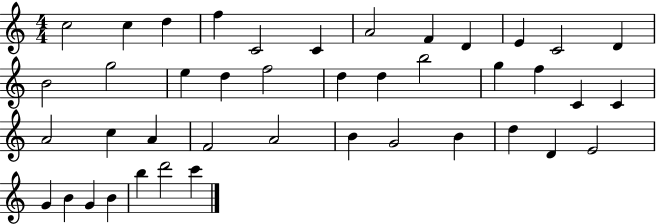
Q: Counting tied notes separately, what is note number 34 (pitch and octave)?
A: D4